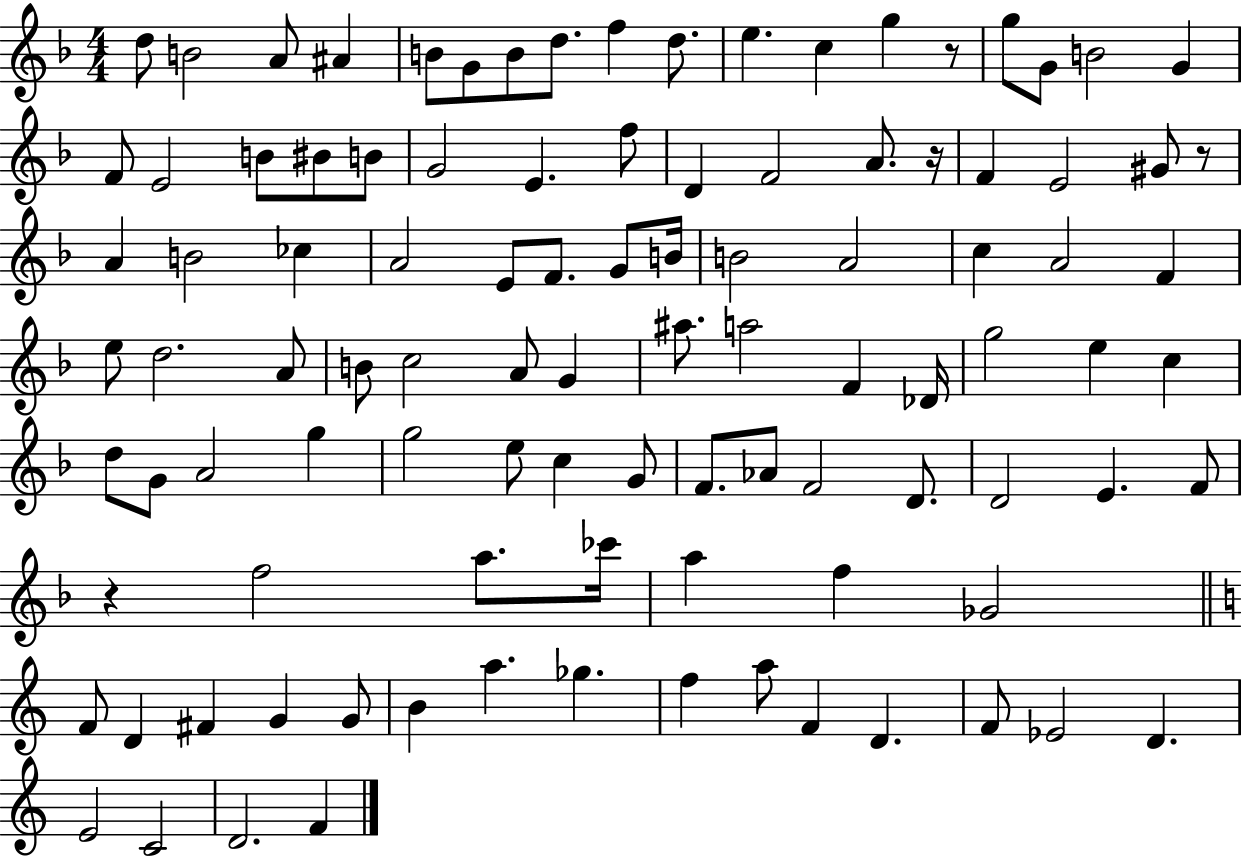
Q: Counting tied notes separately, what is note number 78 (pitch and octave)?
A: F5